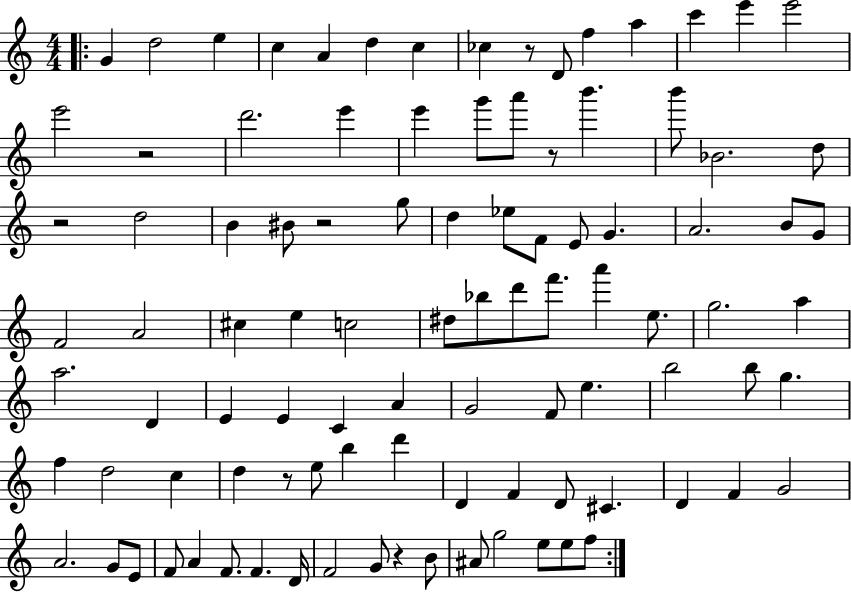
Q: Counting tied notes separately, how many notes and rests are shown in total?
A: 98